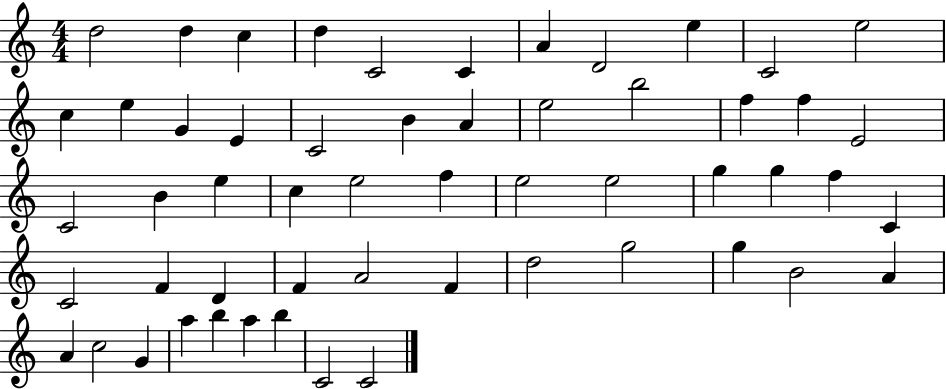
D5/h D5/q C5/q D5/q C4/h C4/q A4/q D4/h E5/q C4/h E5/h C5/q E5/q G4/q E4/q C4/h B4/q A4/q E5/h B5/h F5/q F5/q E4/h C4/h B4/q E5/q C5/q E5/h F5/q E5/h E5/h G5/q G5/q F5/q C4/q C4/h F4/q D4/q F4/q A4/h F4/q D5/h G5/h G5/q B4/h A4/q A4/q C5/h G4/q A5/q B5/q A5/q B5/q C4/h C4/h